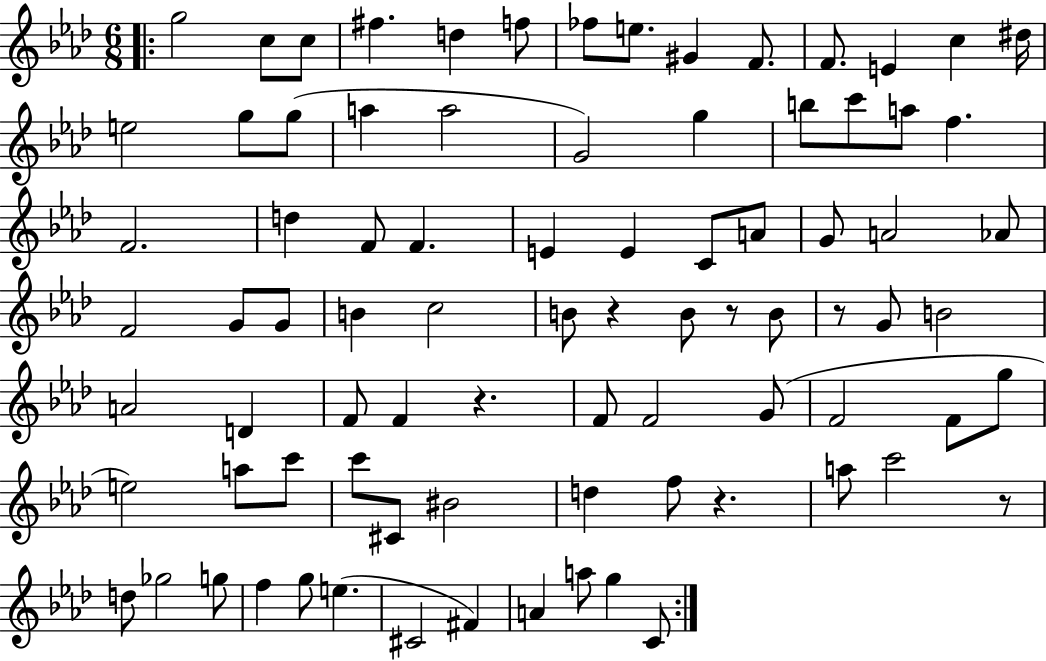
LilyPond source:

{
  \clef treble
  \numericTimeSignature
  \time 6/8
  \key aes \major
  \repeat volta 2 { \bar ".|:" g''2 c''8 c''8 | fis''4. d''4 f''8 | fes''8 e''8. gis'4 f'8. | f'8. e'4 c''4 dis''16 | \break e''2 g''8 g''8( | a''4 a''2 | g'2) g''4 | b''8 c'''8 a''8 f''4. | \break f'2. | d''4 f'8 f'4. | e'4 e'4 c'8 a'8 | g'8 a'2 aes'8 | \break f'2 g'8 g'8 | b'4 c''2 | b'8 r4 b'8 r8 b'8 | r8 g'8 b'2 | \break a'2 d'4 | f'8 f'4 r4. | f'8 f'2 g'8( | f'2 f'8 g''8 | \break e''2) a''8 c'''8 | c'''8 cis'8 bis'2 | d''4 f''8 r4. | a''8 c'''2 r8 | \break d''8 ges''2 g''8 | f''4 g''8 e''4.( | cis'2 fis'4) | a'4 a''8 g''4 c'8 | \break }
}